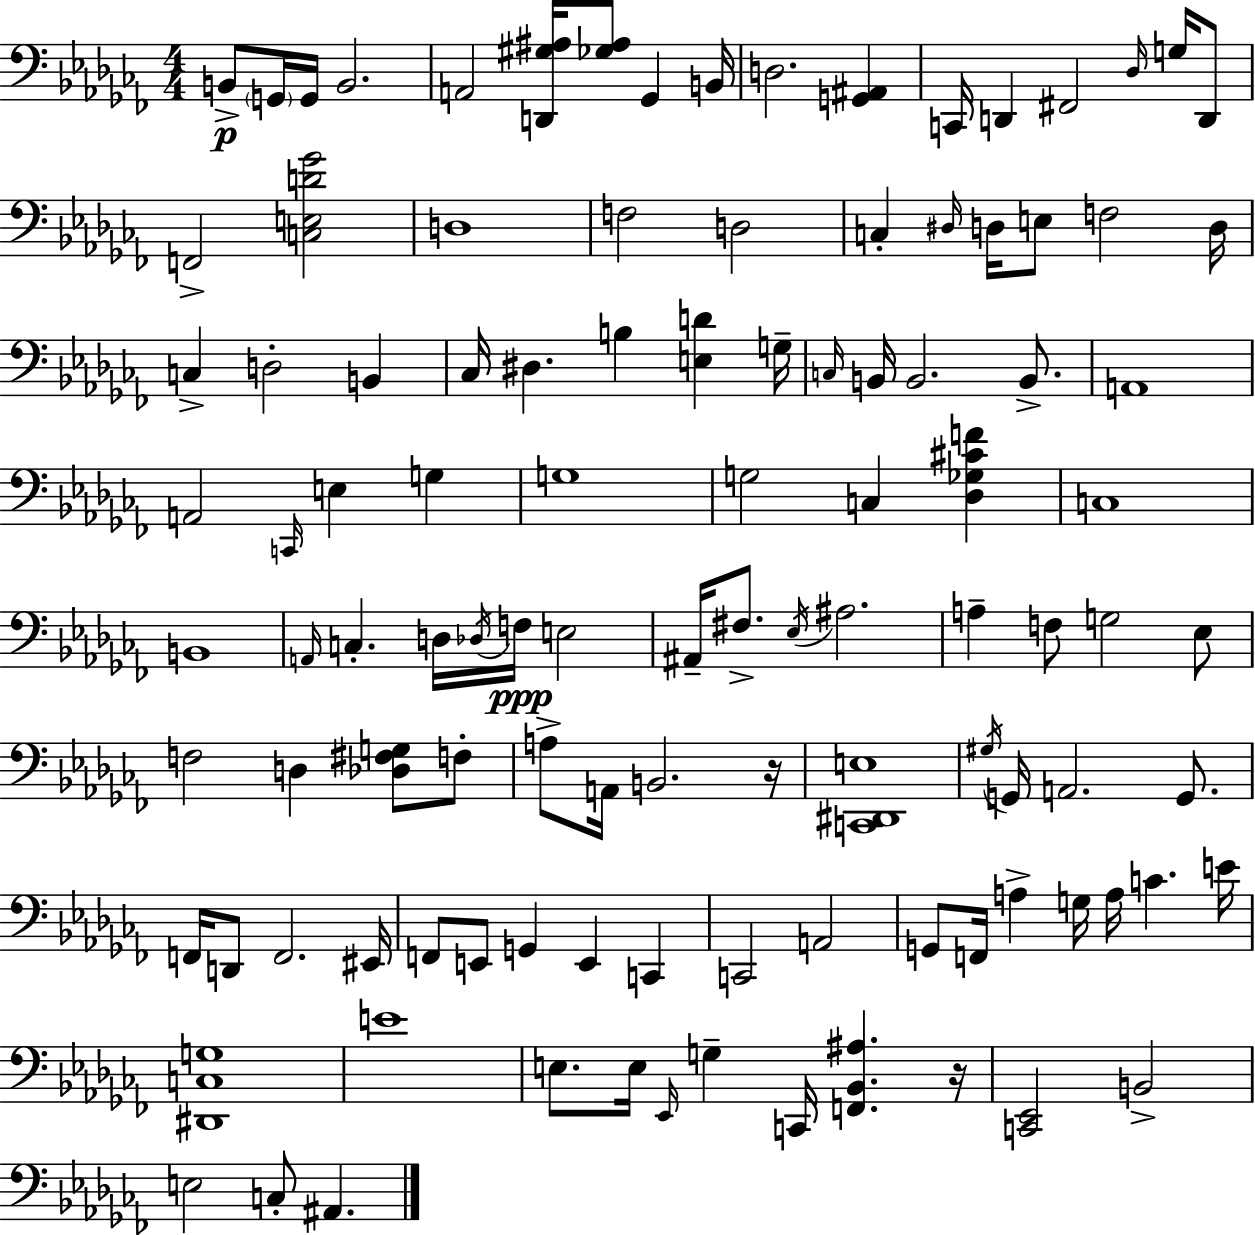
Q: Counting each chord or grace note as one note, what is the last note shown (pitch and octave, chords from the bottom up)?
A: A#2